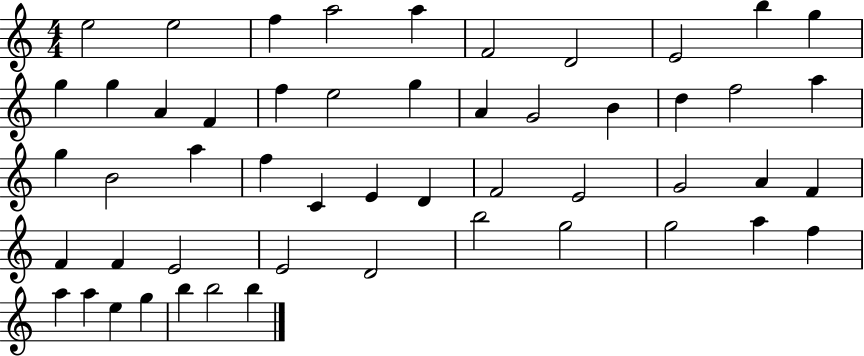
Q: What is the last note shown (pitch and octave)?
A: B5